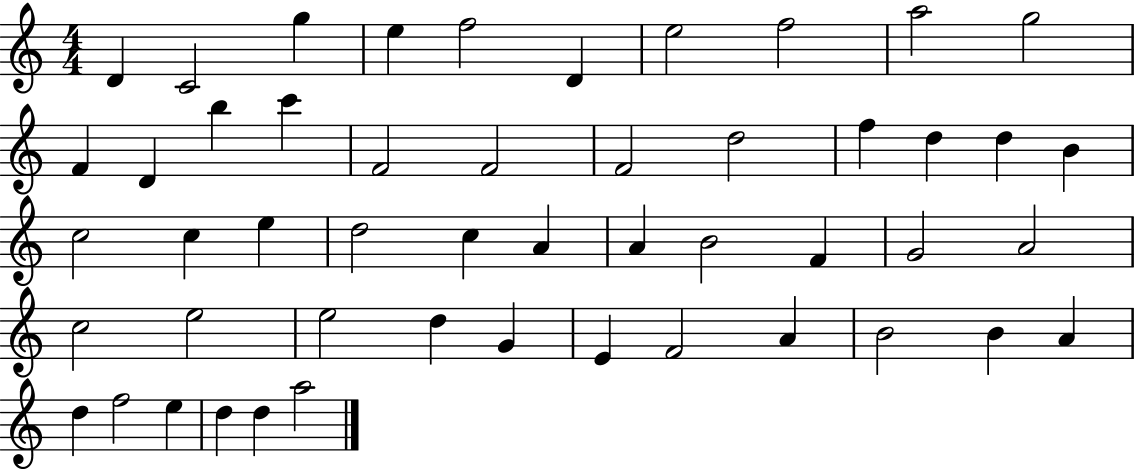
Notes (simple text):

D4/q C4/h G5/q E5/q F5/h D4/q E5/h F5/h A5/h G5/h F4/q D4/q B5/q C6/q F4/h F4/h F4/h D5/h F5/q D5/q D5/q B4/q C5/h C5/q E5/q D5/h C5/q A4/q A4/q B4/h F4/q G4/h A4/h C5/h E5/h E5/h D5/q G4/q E4/q F4/h A4/q B4/h B4/q A4/q D5/q F5/h E5/q D5/q D5/q A5/h